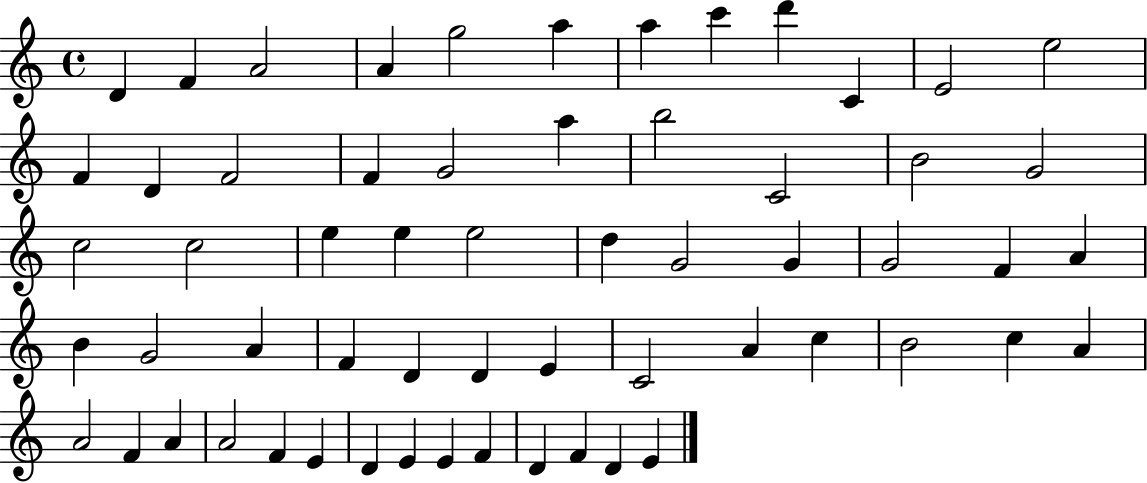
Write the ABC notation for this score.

X:1
T:
M:C
L:1/8
K:C
D2 F2 A4 | A2 g4 a2 | a2 c'2 d'2 C2 | E4 e4 |
F2 D2 F4 | F2 G4 a2 | b4 C4 | B4 G4 |
c4 c4 | e2 e2 e4 | d2 G4 G2 | G4 F2 A2 |
B2 G4 A2 | F2 D2 D2 E2 | C4 A2 c2 | B4 c2 A2 |
A4 F2 A2 | A4 F2 E2 | D2 E2 E2 F2 | D2 F2 D2 E2 |]